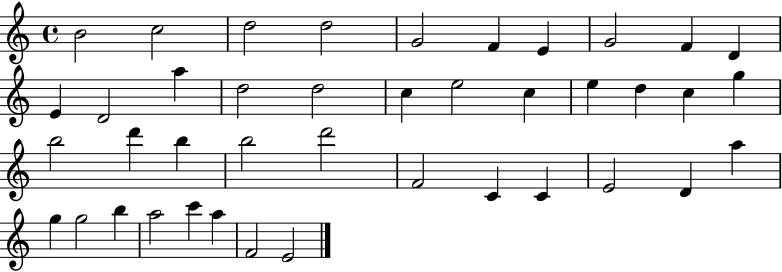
{
  \clef treble
  \time 4/4
  \defaultTimeSignature
  \key c \major
  b'2 c''2 | d''2 d''2 | g'2 f'4 e'4 | g'2 f'4 d'4 | \break e'4 d'2 a''4 | d''2 d''2 | c''4 e''2 c''4 | e''4 d''4 c''4 g''4 | \break b''2 d'''4 b''4 | b''2 d'''2 | f'2 c'4 c'4 | e'2 d'4 a''4 | \break g''4 g''2 b''4 | a''2 c'''4 a''4 | f'2 e'2 | \bar "|."
}